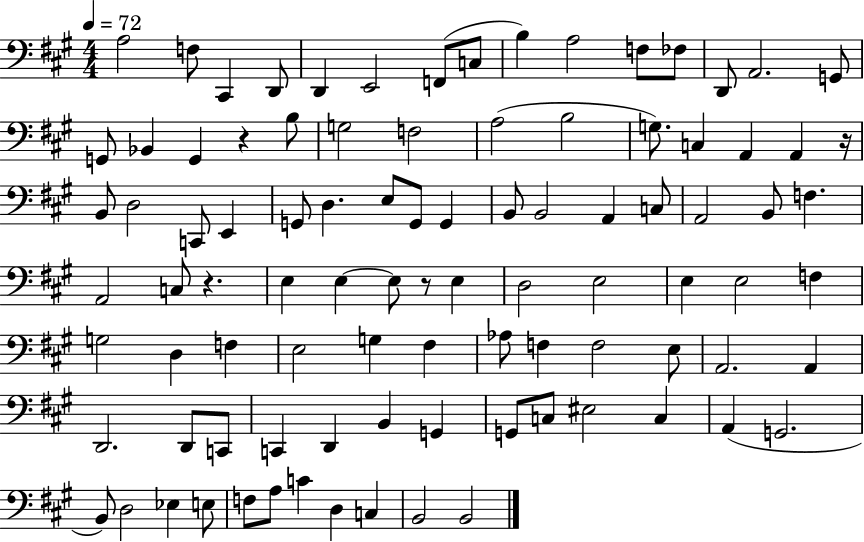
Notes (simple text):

A3/h F3/e C#2/q D2/e D2/q E2/h F2/e C3/e B3/q A3/h F3/e Fb3/e D2/e A2/h. G2/e G2/e Bb2/q G2/q R/q B3/e G3/h F3/h A3/h B3/h G3/e. C3/q A2/q A2/q R/s B2/e D3/h C2/e E2/q G2/e D3/q. E3/e G2/e G2/q B2/e B2/h A2/q C3/e A2/h B2/e F3/q. A2/h C3/e R/q. E3/q E3/q E3/e R/e E3/q D3/h E3/h E3/q E3/h F3/q G3/h D3/q F3/q E3/h G3/q F#3/q Ab3/e F3/q F3/h E3/e A2/h. A2/q D2/h. D2/e C2/e C2/q D2/q B2/q G2/q G2/e C3/e E#3/h C3/q A2/q G2/h. B2/e D3/h Eb3/q E3/e F3/e A3/e C4/q D3/q C3/q B2/h B2/h